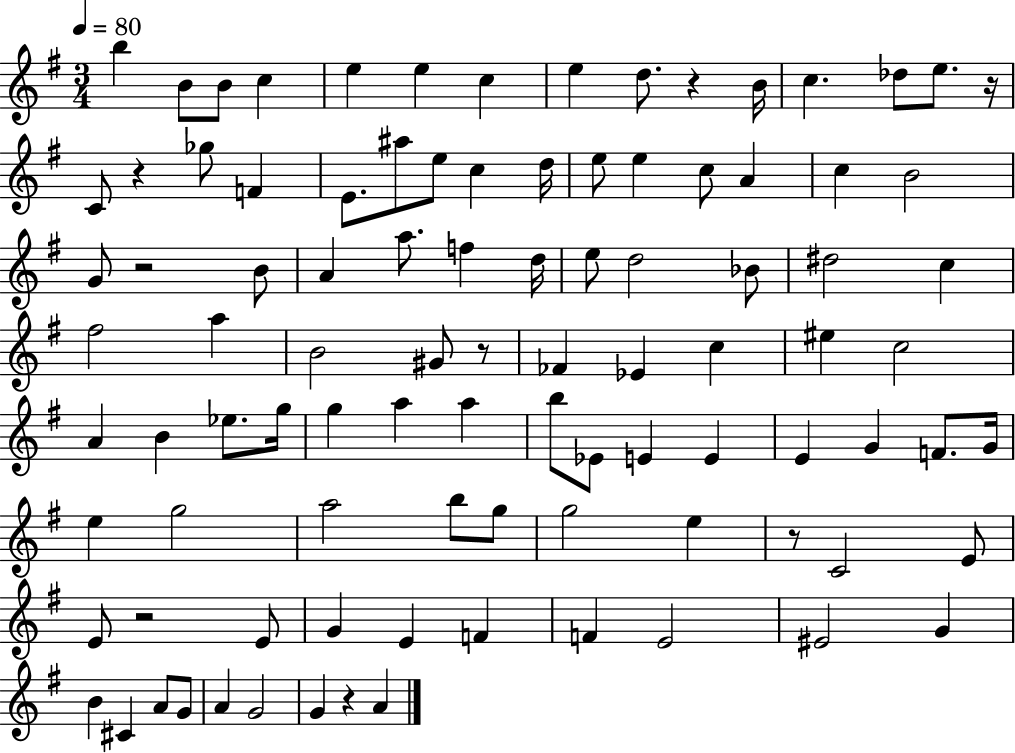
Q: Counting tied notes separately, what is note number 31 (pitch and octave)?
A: A5